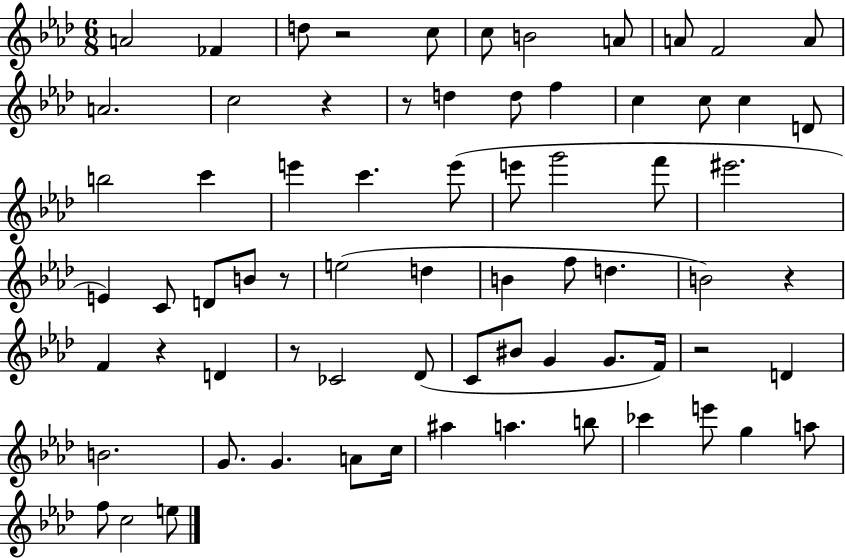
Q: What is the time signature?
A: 6/8